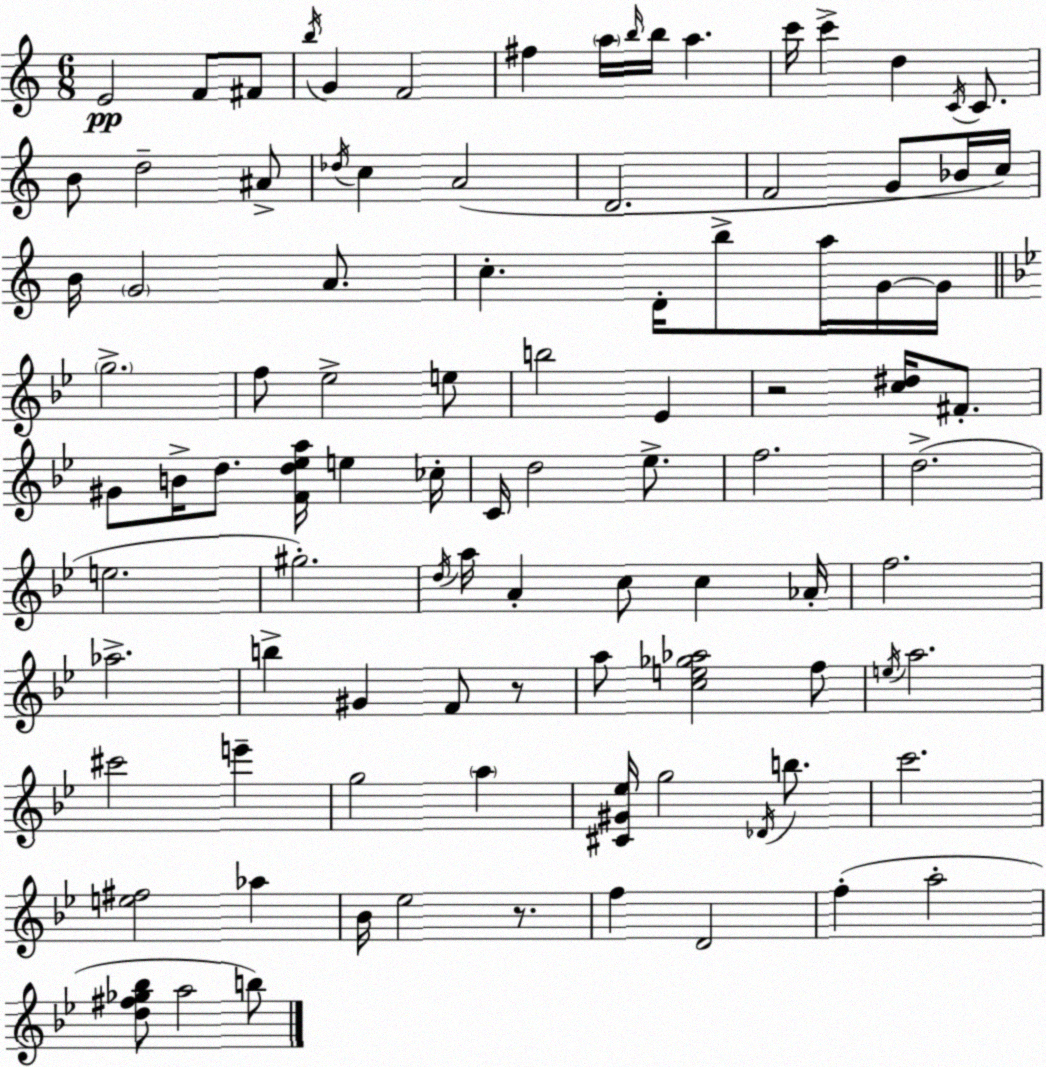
X:1
T:
M:6/8
L:1/8
K:C
!pp!E4 F ^F | {/b/2} G2 F4 | ^f2 a/2 {b/2} b/2 a3 | c'/2 !accent!c'2 d2 {/C/2} C3/2 |
B !tenuto!d4 !accent!^A | {/_d/2} c2 (A4 | D6 | F4 G _B/2 c/2) |
B/2 G4 A3/2 | .c3 .D/2 !accent!b a/2 G/2- G/2 ||
K:Gm
!accent!g6 | f !accent!e4 =e | =b4 E2 | z4 [c^d]/2 .^F3/2 |
^G !accent!=B/2 d3/2 [Fdea]/2 =e2 ._c/2 | C/2 d4 !accent!e3/2 | f6 | (!accent!d6 |
=e6 | .^g6) | {/d/2} a/2 .A2 c c2 ._A/2 | f6 |
!accent!_a6 | !accent!=b2 ^G2 F z | a [c=e_g_a]4 f | {/=e/2} a6 |
^c'4 !tenuto!=e'2 | g4 a2 | [^C^Ge]/2 =g4 {/_D/2} =b3/2 | c'6 |
[=e^f]4 _a2 | B/2 e4 z3/2 | f2 D4 | (.f2 .a4 |
[d^f_gb] a4 =b) |]